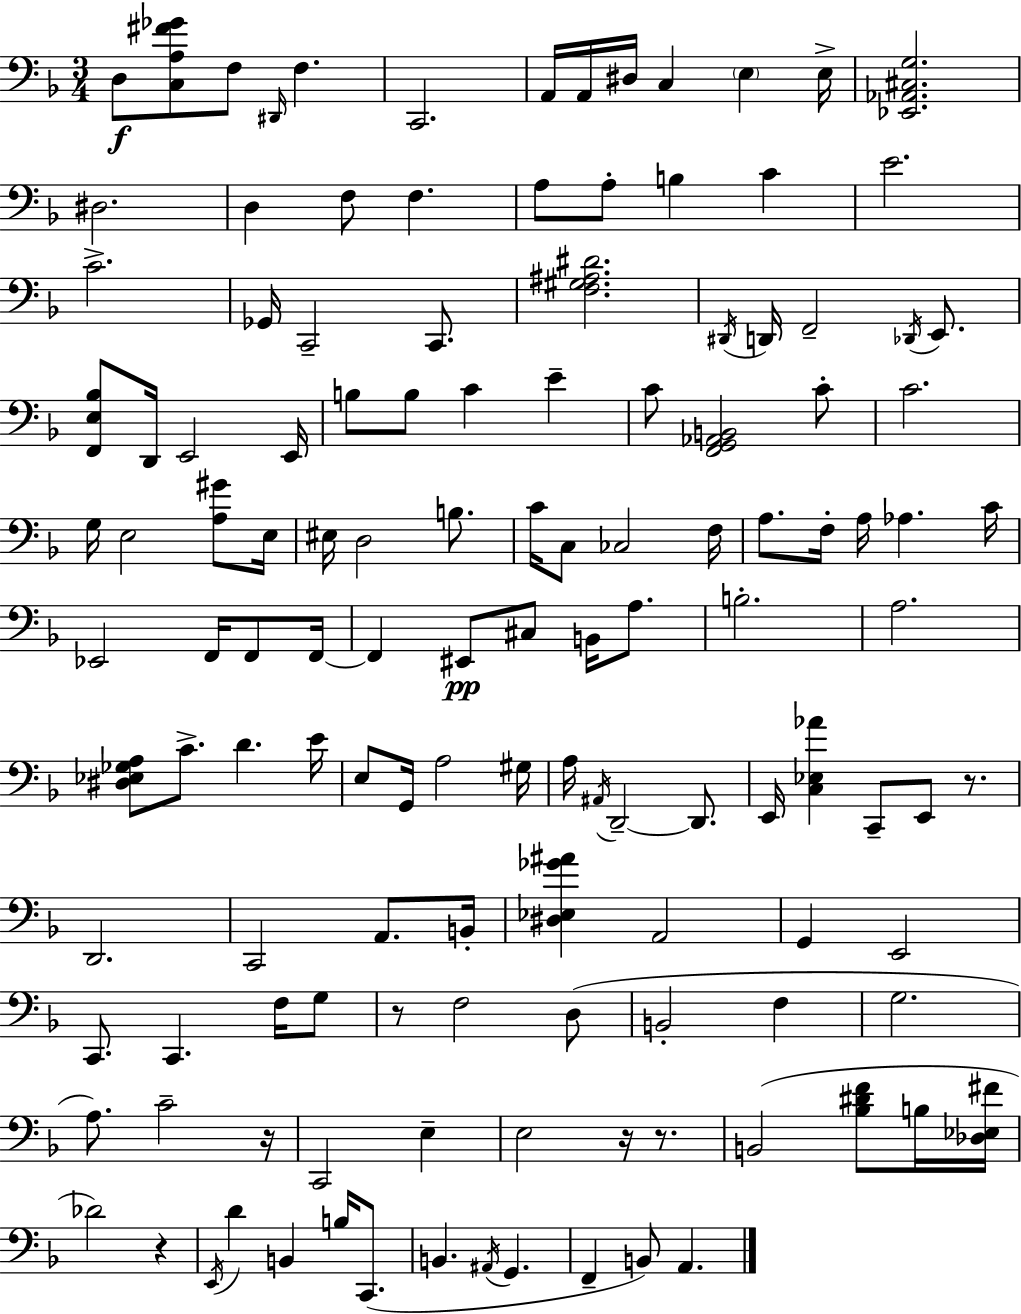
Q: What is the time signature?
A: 3/4